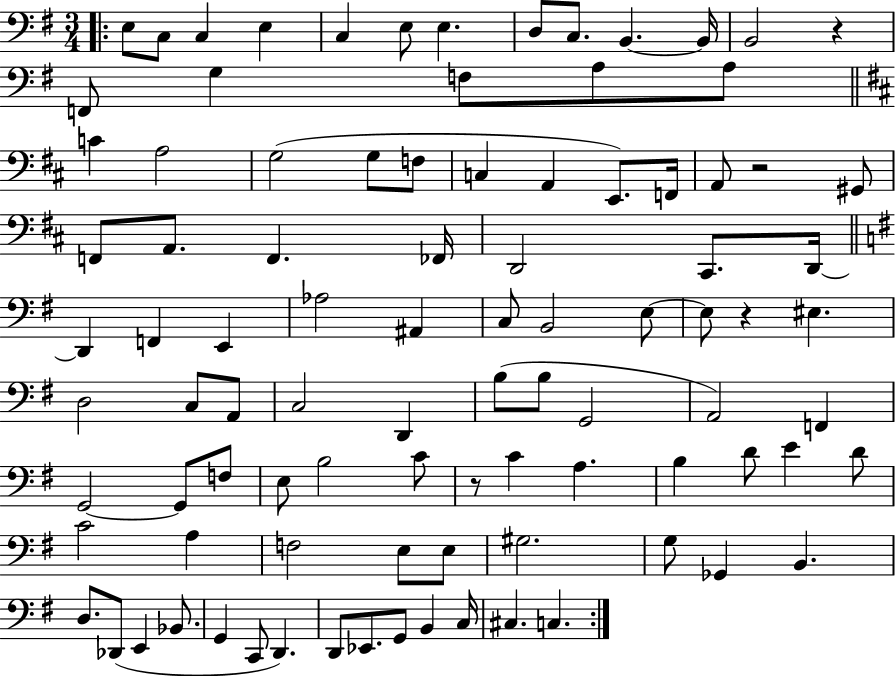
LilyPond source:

{
  \clef bass
  \numericTimeSignature
  \time 3/4
  \key g \major
  \repeat volta 2 { \bar ".|:" e8 c8 c4 e4 | c4 e8 e4. | d8 c8. b,4.~ b,16 | b,2 r4 | \break f,8 g4 f8 a8 a8 | \bar "||" \break \key d \major c'4 a2 | g2( g8 f8 | c4 a,4 e,8.) f,16 | a,8 r2 gis,8 | \break f,8 a,8. f,4. fes,16 | d,2 cis,8. d,16~ | \bar "||" \break \key g \major d,4 f,4 e,4 | aes2 ais,4 | c8 b,2 e8~ | e8 r4 eis4. | \break d2 c8 a,8 | c2 d,4 | b8( b8 g,2 | a,2) f,4 | \break g,2~ g,8 f8 | e8 b2 c'8 | r8 c'4 a4. | b4 d'8 e'4 d'8 | \break c'2 a4 | f2 e8 e8 | gis2. | g8 ges,4 b,4. | \break d8. des,8( e,4 bes,8. | g,4 c,8 d,4.) | d,8 ees,8. g,8 b,4 c16 | cis4. c4. | \break }
}